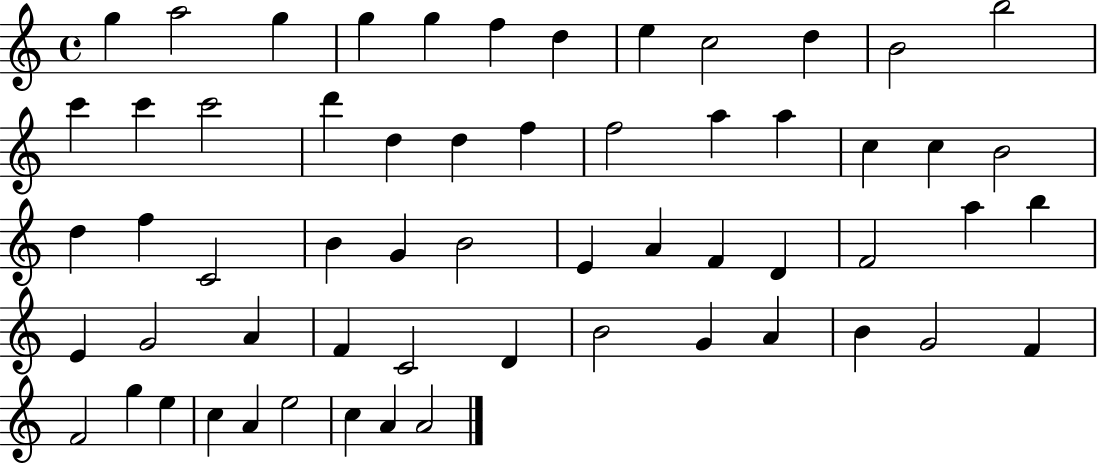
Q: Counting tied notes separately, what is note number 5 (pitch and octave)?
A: G5